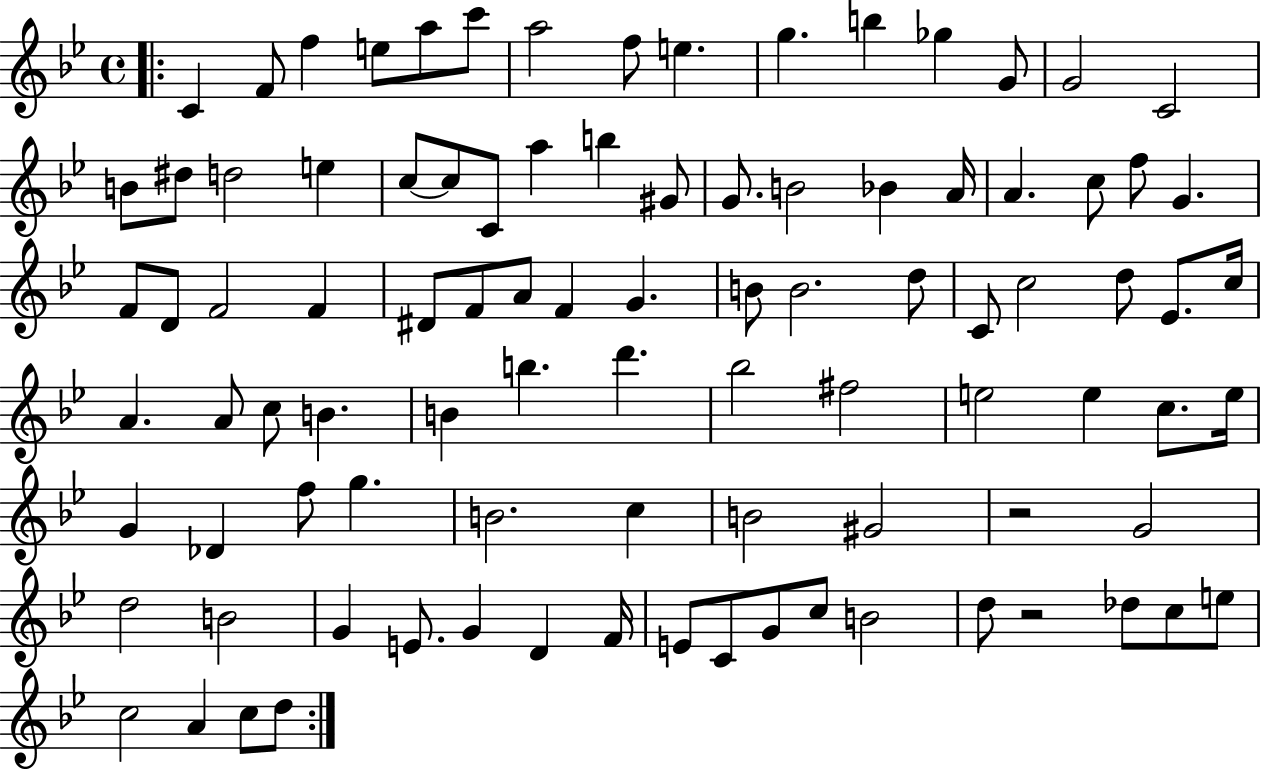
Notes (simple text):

C4/q F4/e F5/q E5/e A5/e C6/e A5/h F5/e E5/q. G5/q. B5/q Gb5/q G4/e G4/h C4/h B4/e D#5/e D5/h E5/q C5/e C5/e C4/e A5/q B5/q G#4/e G4/e. B4/h Bb4/q A4/s A4/q. C5/e F5/e G4/q. F4/e D4/e F4/h F4/q D#4/e F4/e A4/e F4/q G4/q. B4/e B4/h. D5/e C4/e C5/h D5/e Eb4/e. C5/s A4/q. A4/e C5/e B4/q. B4/q B5/q. D6/q. Bb5/h F#5/h E5/h E5/q C5/e. E5/s G4/q Db4/q F5/e G5/q. B4/h. C5/q B4/h G#4/h R/h G4/h D5/h B4/h G4/q E4/e. G4/q D4/q F4/s E4/e C4/e G4/e C5/e B4/h D5/e R/h Db5/e C5/e E5/e C5/h A4/q C5/e D5/e